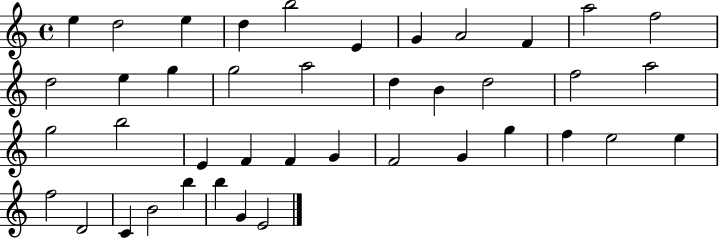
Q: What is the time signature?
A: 4/4